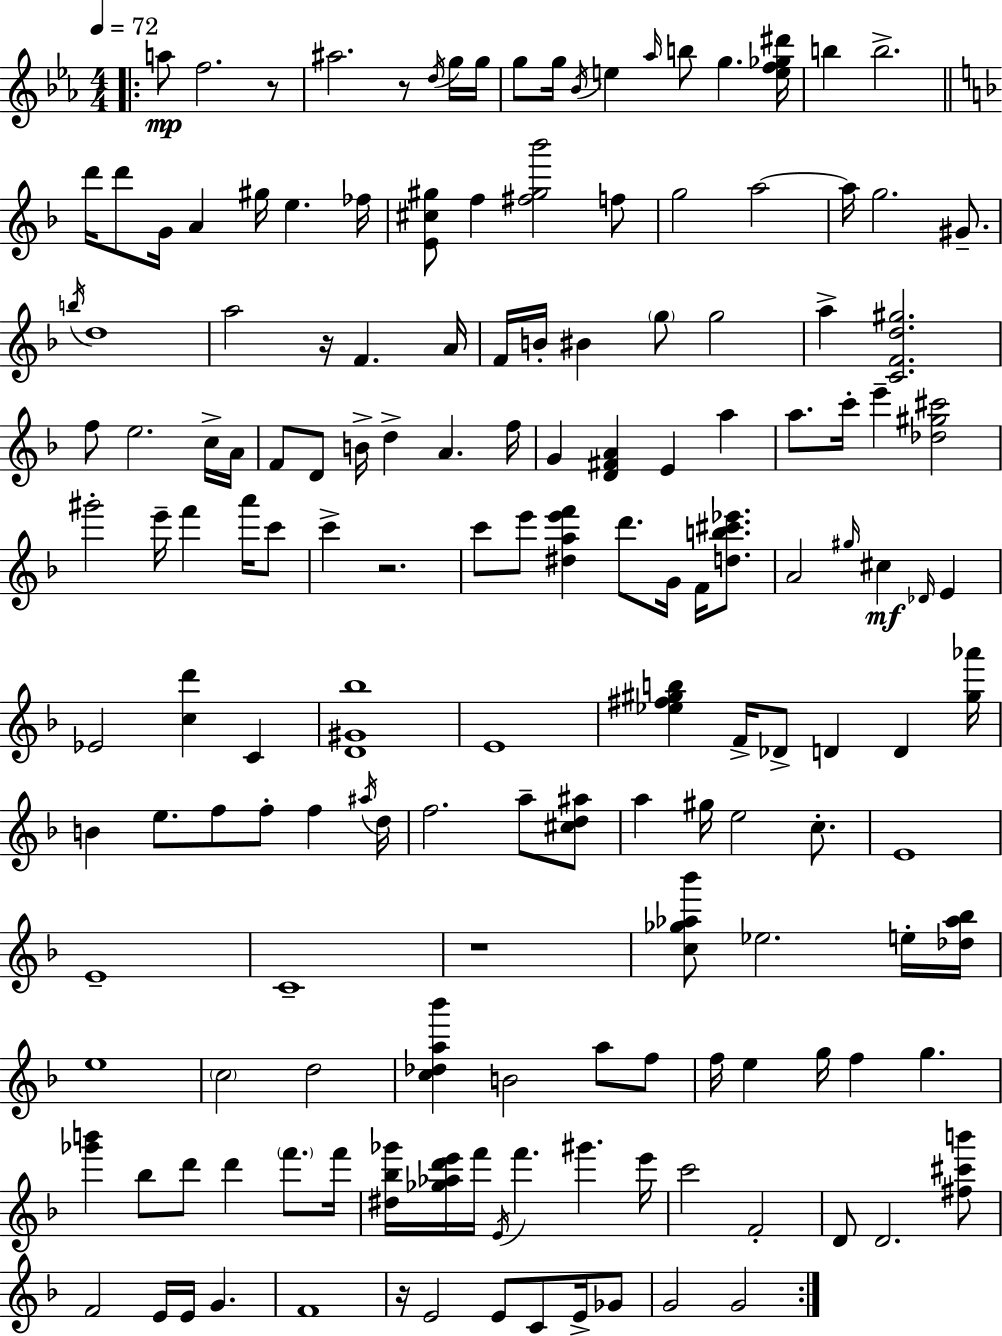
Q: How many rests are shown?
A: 6